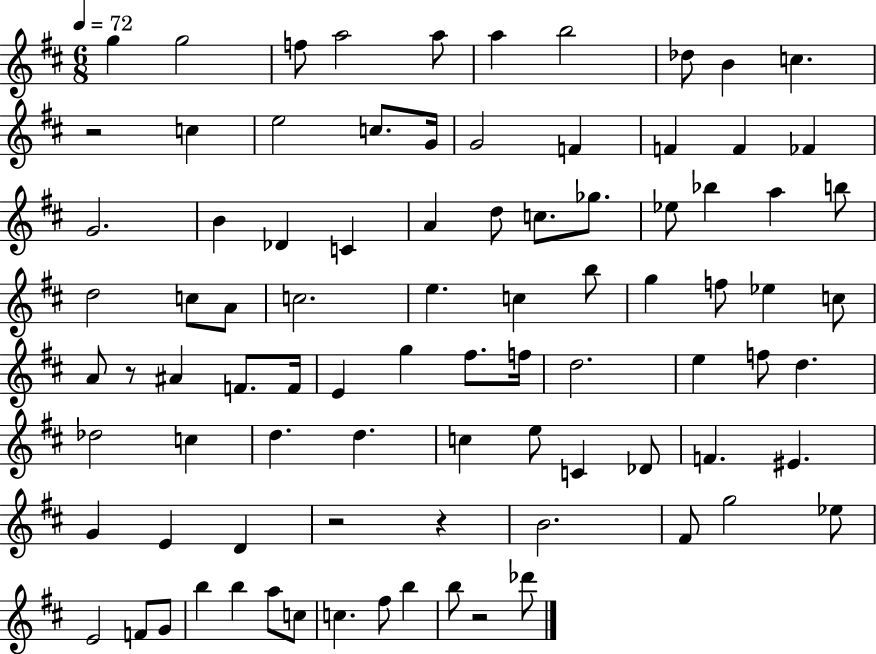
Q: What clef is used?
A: treble